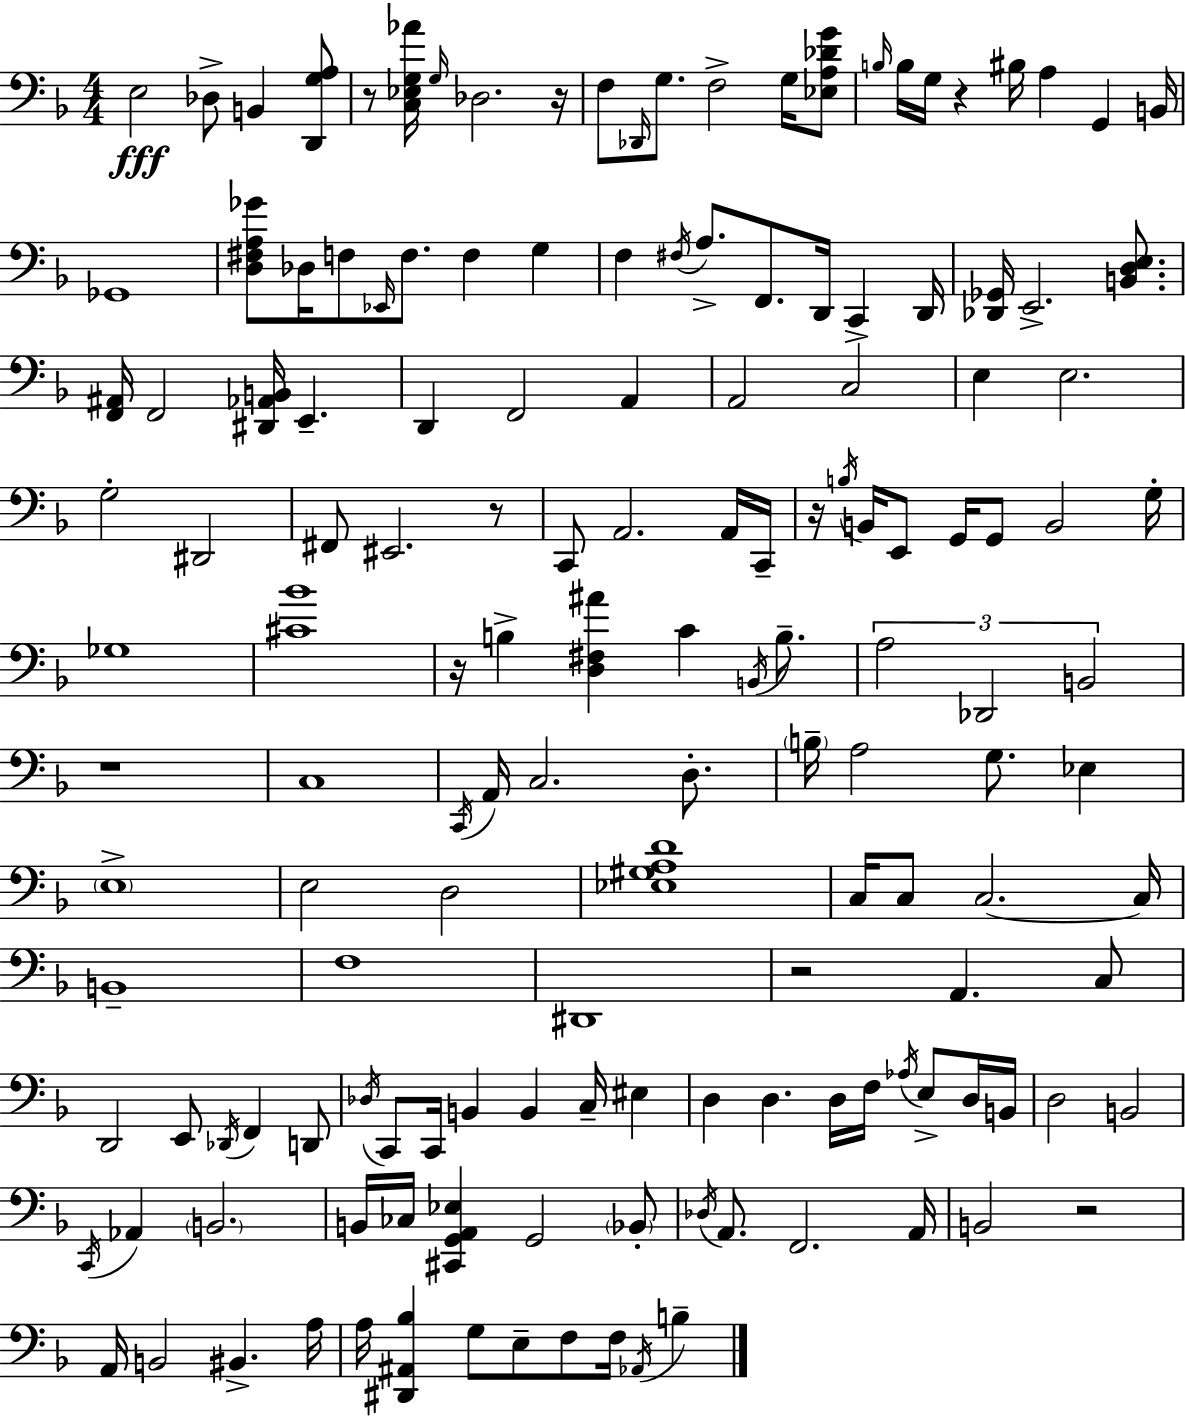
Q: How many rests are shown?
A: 9